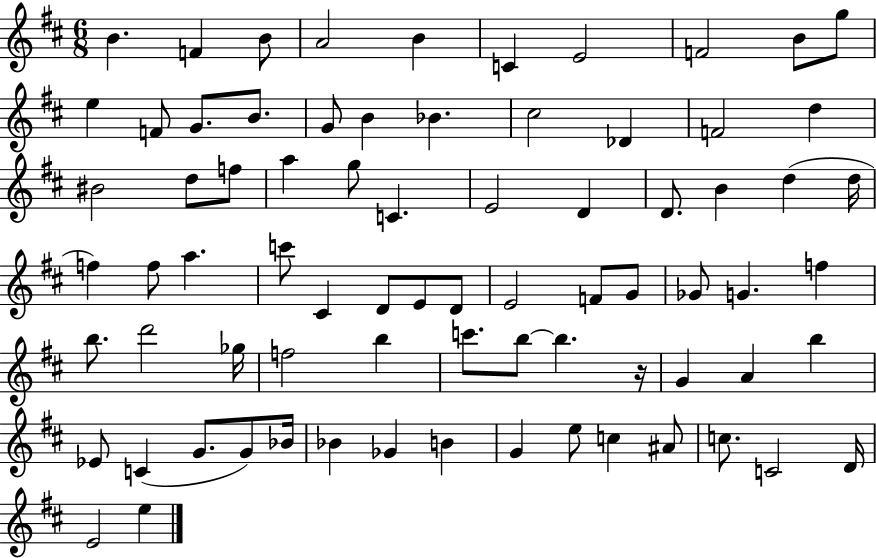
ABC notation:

X:1
T:
M:6/8
L:1/8
K:D
B3 =F2 B | A4 B2 | =C2 E4 | =F4 B g |
e2 =F G3/2 B3/2 | G B2 _B3 | c4 _D2 | =F4 d2 |
^B4 d =f | a2 g =C3 | E4 D2 | D3/2 B2 (d2 d/2 |
=f2) =f a3 | =c' ^C2 D E D | E4 =F G | _G =G3 =f2 |
b3/2 d'4 _g/2 | =f4 b2 | =c'3/2 b- b3 z/2 | G2 A2 b2 |
_E (=C2 G3/2 G) _B/2 | _B2 _G2 =B2 | G2 e =c2 ^A | =c3/2 =C4 D/2 |
E4 e2 |]